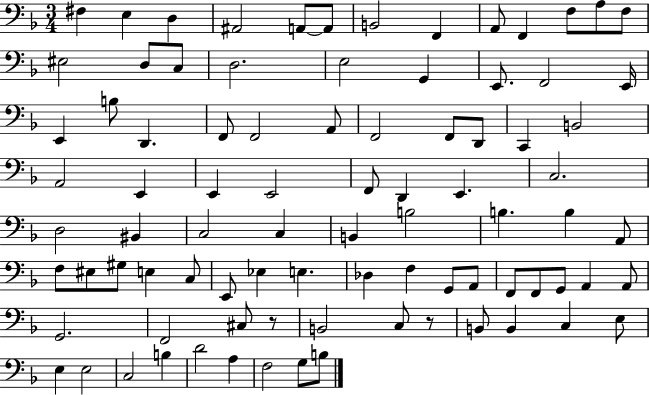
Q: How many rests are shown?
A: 2